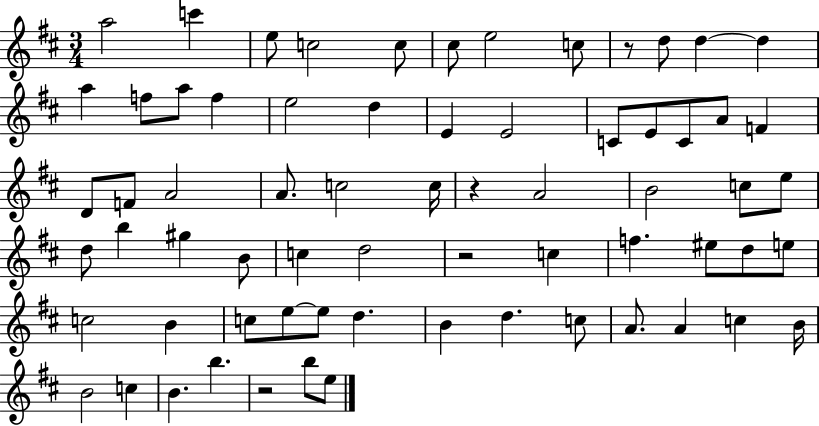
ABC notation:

X:1
T:
M:3/4
L:1/8
K:D
a4 =c'2 | e =c4 =c | c e4 =c | z d d2- d2 |
a2 =f a =f2 | e4 d2 | E2 E4 | =C E =C A =F2 |
D =F A4 | A3/2 =c4 =c/2 | z2 A4 | B4 =c e |
d b2 ^g2 B | =c2 d4 | z4 =c2 | =f3 ^e d =e |
=c4 B2 | =c e- e d3 | B2 d3 =c | A3/2 A2 =c2 B/2 |
B4 =c2 | B3 b3 | z4 b e |]